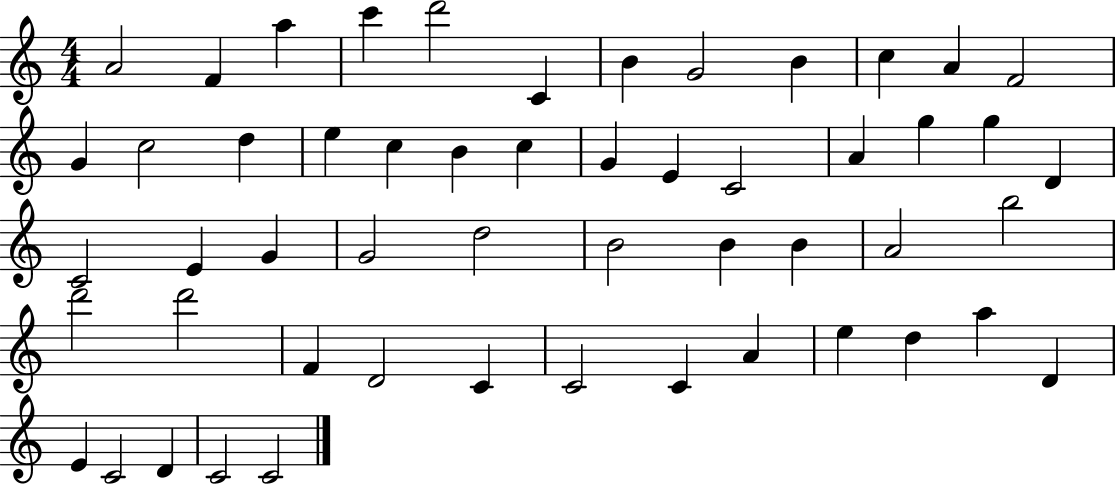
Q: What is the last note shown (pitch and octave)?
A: C4